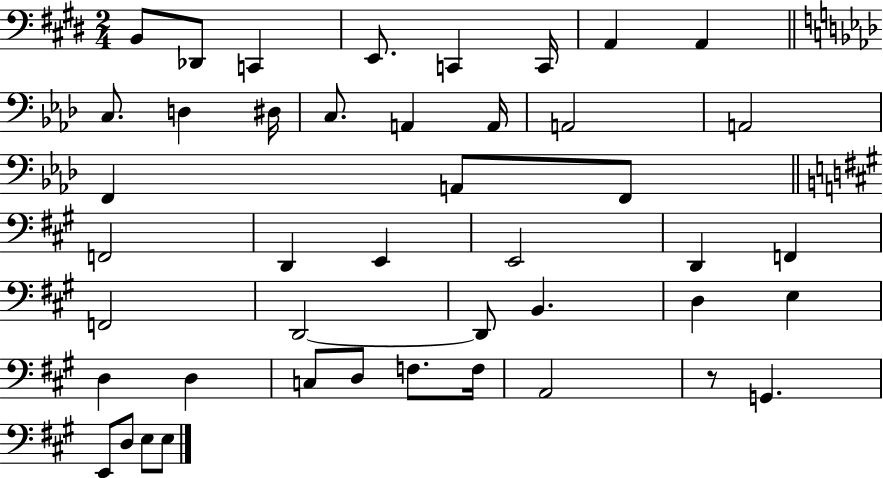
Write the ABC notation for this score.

X:1
T:
M:2/4
L:1/8
K:E clef=bass
B,, _D,, =C,,2 | E,,3/2 =C,,2 =C,,/2 | A,,2 A,,2 ||
K:Ab clef=bass
C,3/2 =D,2 ^D,/2 | C,3/2 =A,,2 =A,,/2 | =A,,4 | =A,,4 |
F,,2 =A,, F,, ||
K:A clef=bass
=F,,4 | D,,2 E,,2 | E,,4 | D,,2 =F,,2 |
=F,,4 | D,,4- | D,, B,,3 | D,2 E,2 |
D,2 D,2 | =C, D, =F,3/2 =F,/2 | A,,4 | z =G,,3 |
E,, D, E, E, |]